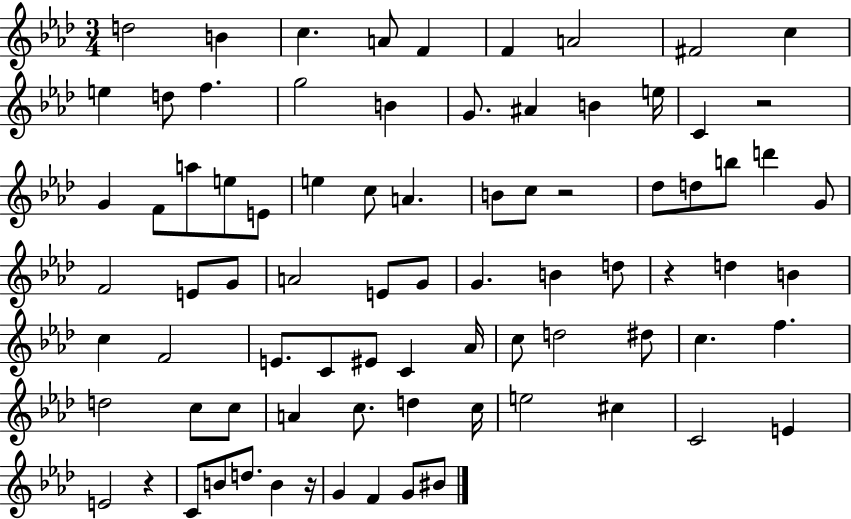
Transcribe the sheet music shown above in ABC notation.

X:1
T:
M:3/4
L:1/8
K:Ab
=d4 =B2 | c3 =A F2 | F2 =A4 | ^F4 c2 |
=e2 =d f3 | g4 =B2 | G3/2 ^A2 =B2 =e/2 | C2 z4 |
G2 F =a =e =E | =e2 c =A3 | =B c z4 | d =d =b =d'2 G |
F4 =E G | =A4 =E G | G3 =B2 =d | z2 =d2 =B2 |
c2 F4 | =E3/2 C ^E C2 A/2 | c =d4 ^d | c3 f3 |
=d4 c c | =A2 c3/2 =d2 c/2 | =e4 ^c2 | C4 =E2 |
=E4 z2 | C =B =d3/2 =B2 z/2 | G2 F2 G ^B |]